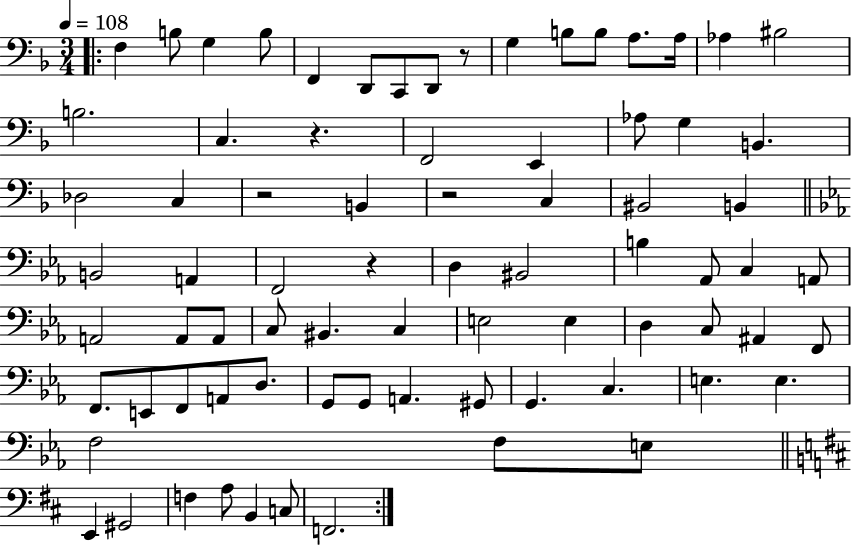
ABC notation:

X:1
T:
M:3/4
L:1/8
Q:1/4=108
K:F clef=bass
|: F,2 =B, G,2 =B, | F,,2 D,, C,, D,, z | G,2 =B, =B, A,3/2 A,/2 | _A,2 ^B,4 |
=B,6 | C,3 z3 | F,,4 E,,2 | _A, G,2 =B,,3 |
_D,4 C,2 | z4 =B,,2 | z4 C,2 | ^B,,4 =B,,2 ||
K:Eb clef=bass
=B,,4 =A,,2 | F,,4 z2 | D,2 ^B,,4 | =B,2 A,, C,2 =A,, |
=A,,4 =A,, =A,, | C, ^B,,3 C,2 | =E,4 =E,2 | D,2 C, ^A,,2 F,, |
F,,3/2 =E,, F,, =A,, D,3/2 | G,, G,, =A,,3 ^G,, | G,,3 C,3 | =E,3 =E,3 |
F,4 F, =E, ||
K:D clef=bass
E,,2 ^G,,4 | =F,2 A, B,,2 =C, | =F,,6 :|